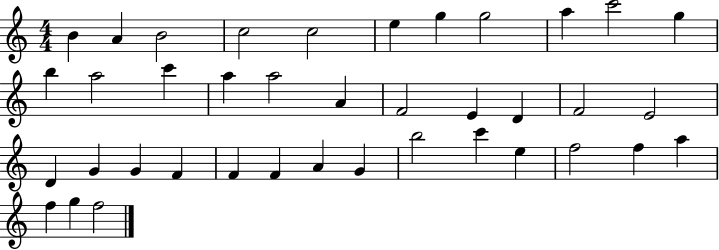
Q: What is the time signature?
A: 4/4